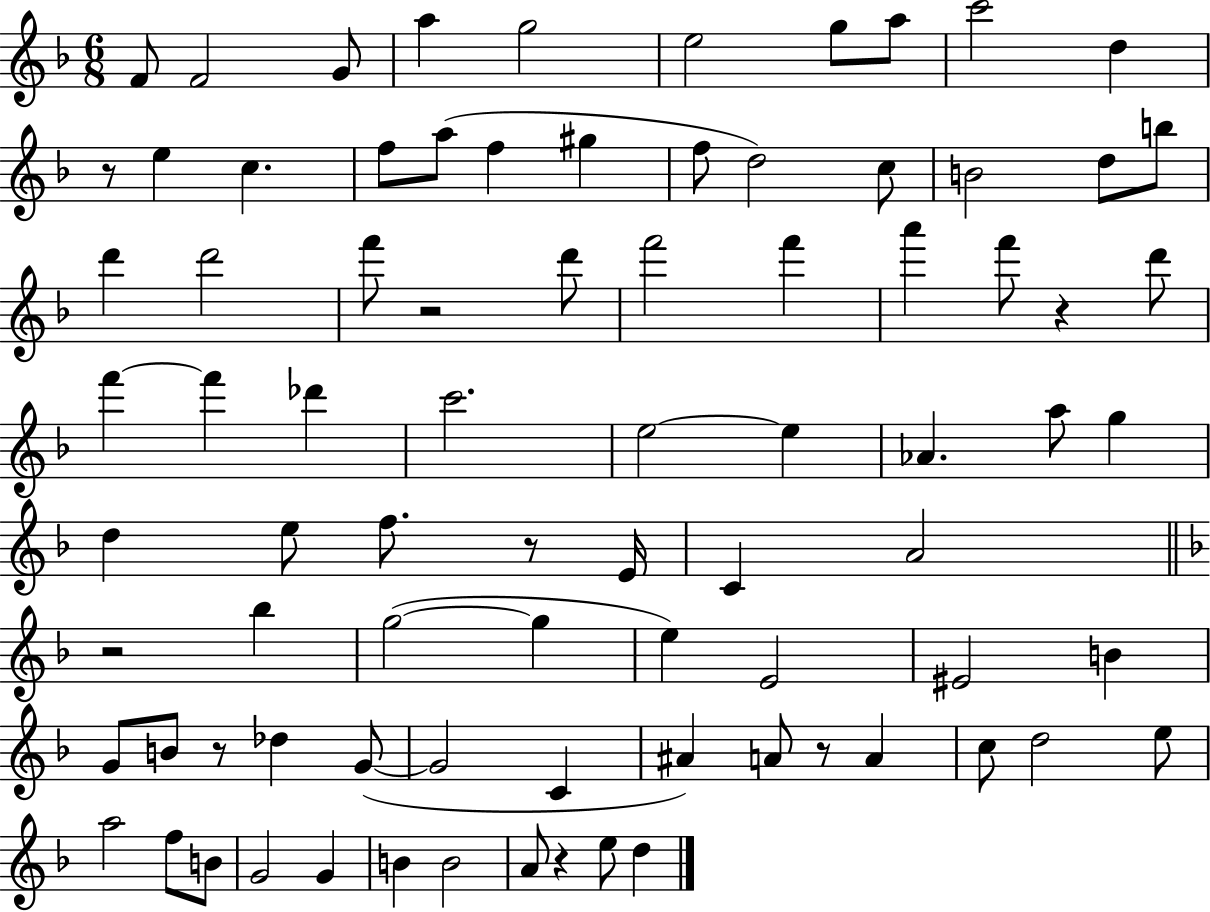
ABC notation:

X:1
T:
M:6/8
L:1/8
K:F
F F4 G | a2 g4 | e4 g a | c'4 d2 |
z e2 c3 | f (a f2 ^g2 | f d4) c | =B4 d =b |
d'2 d'4 | f' z4 d' | f'4 f'2 | a'2 f' z2 d' |
f'2- f'2 _d'2 | c'6 | e4- e2 | _A3 =a g2 |
d2 e f3/2 z E/2 | C2 A4 ||
K:F
z4 b2 | (g4- g2 | e2) E4 | ^E4 =B2 |
G =B z _d2 (G- | G4 C2 | ^A2) =A z =A2 | c d4 e |
a4 f =B | G4 G2 | =B2 =B4 | A z2 e d2 |]